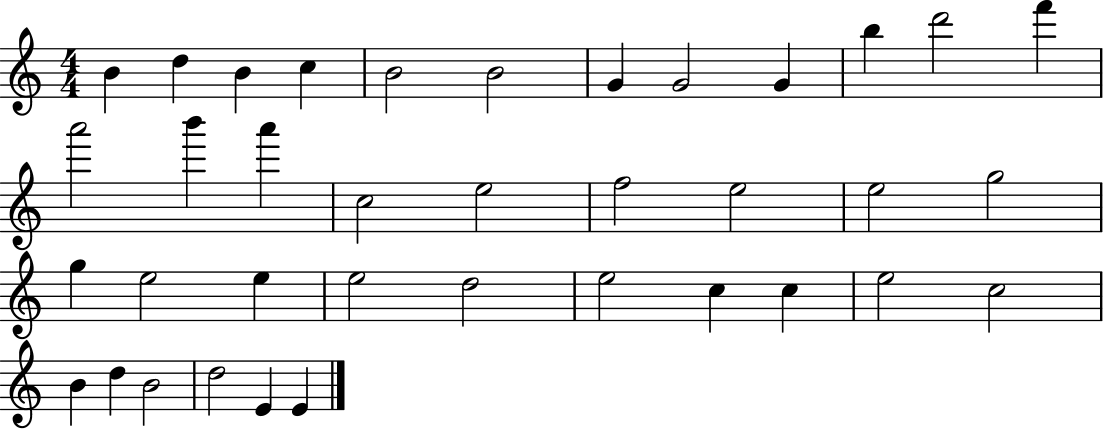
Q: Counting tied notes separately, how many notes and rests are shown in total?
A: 37